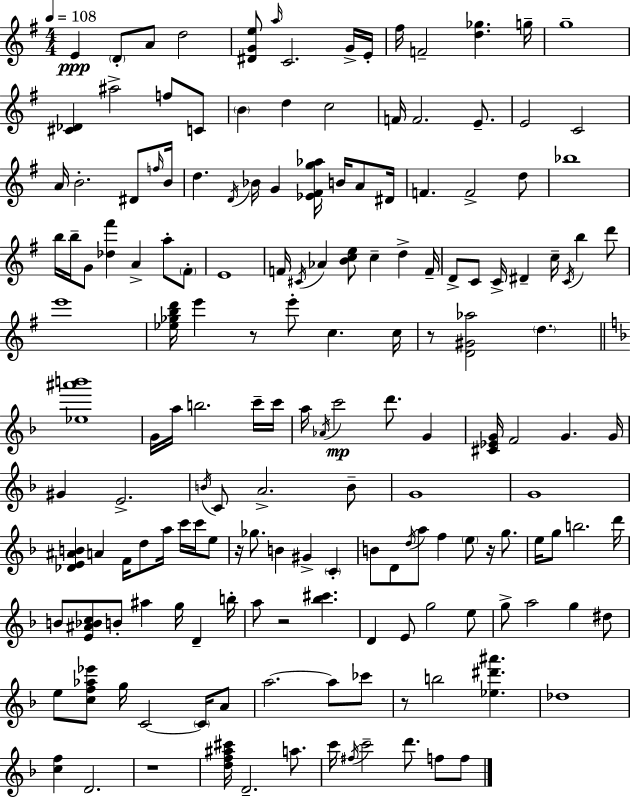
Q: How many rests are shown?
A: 7